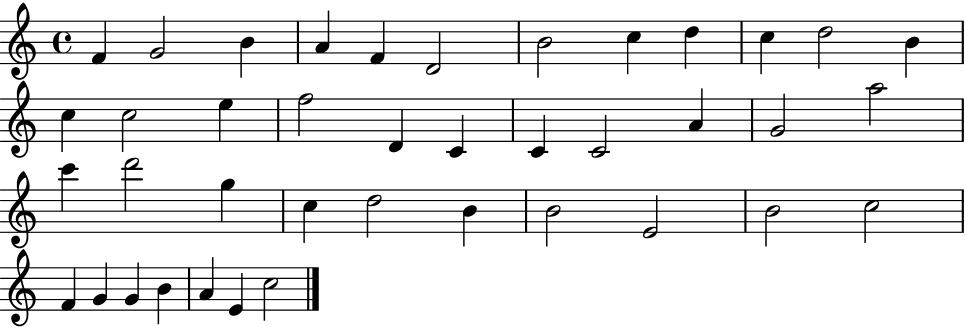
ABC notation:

X:1
T:
M:C
L:1/8
K:C
F2 G4 B2 | A2 F2 D4 | B4 c2 d2 | c2 d4 B2 |
c2 c4 e2 | f4 D2 C2 | C2 C4 A2 | G4 a4 |
c'2 d'4 g2 | c2 d4 B2 | B4 E4 | B4 c4 |
F2 G2 G2 B2 | A2 E2 c4 |]